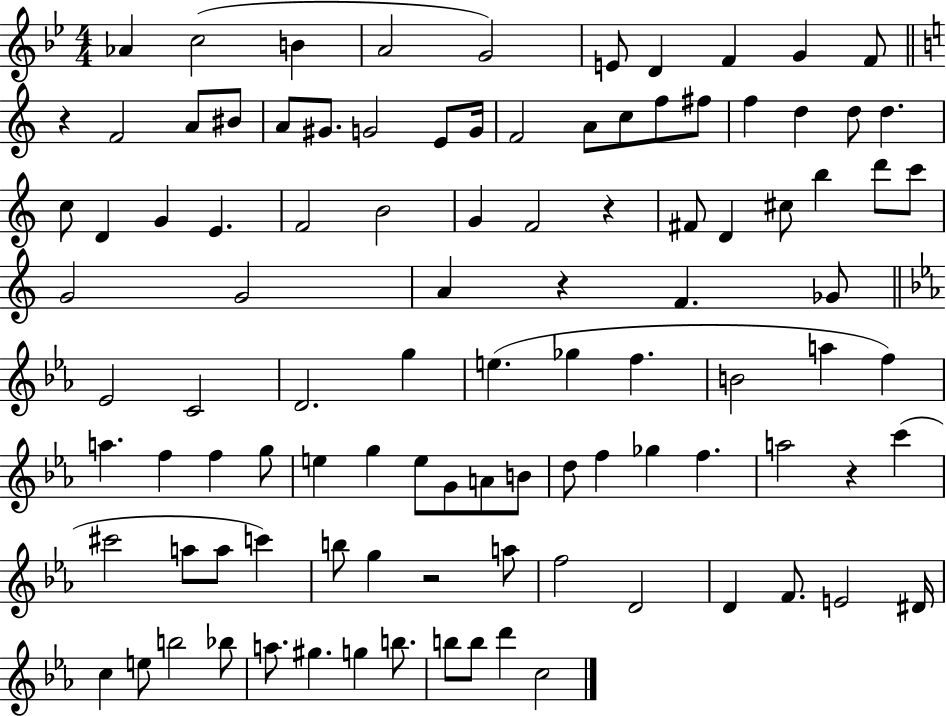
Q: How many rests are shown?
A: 5